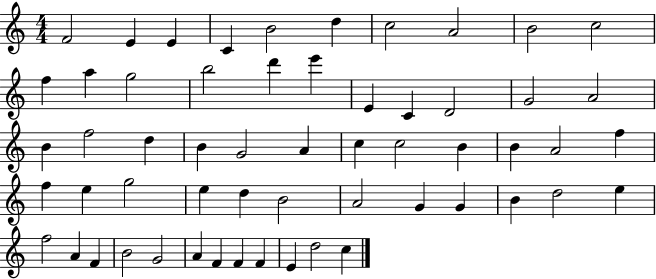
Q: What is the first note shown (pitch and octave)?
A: F4